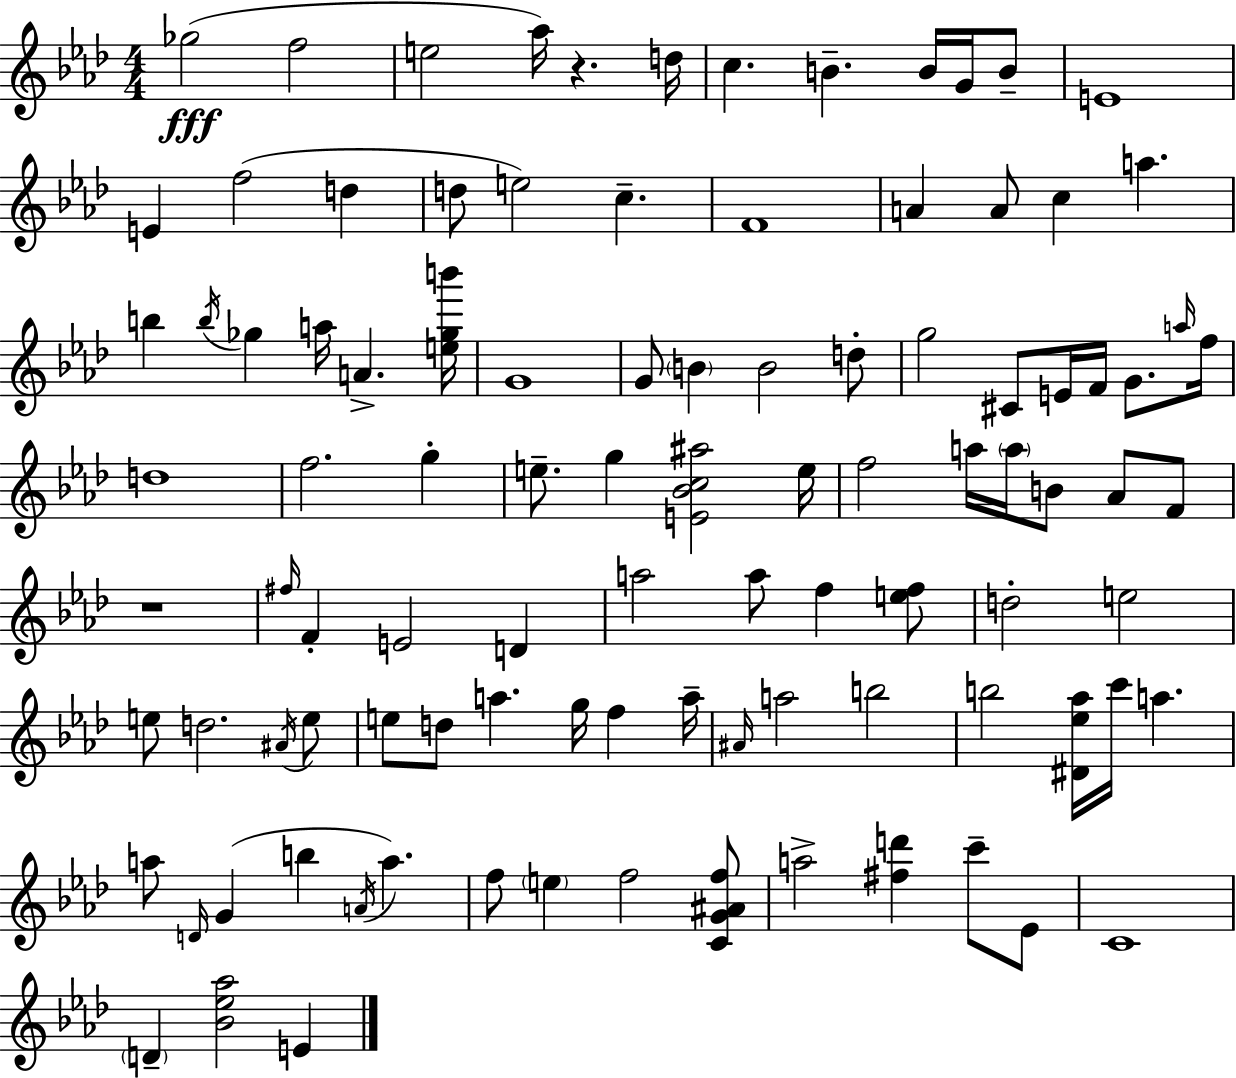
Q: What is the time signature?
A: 4/4